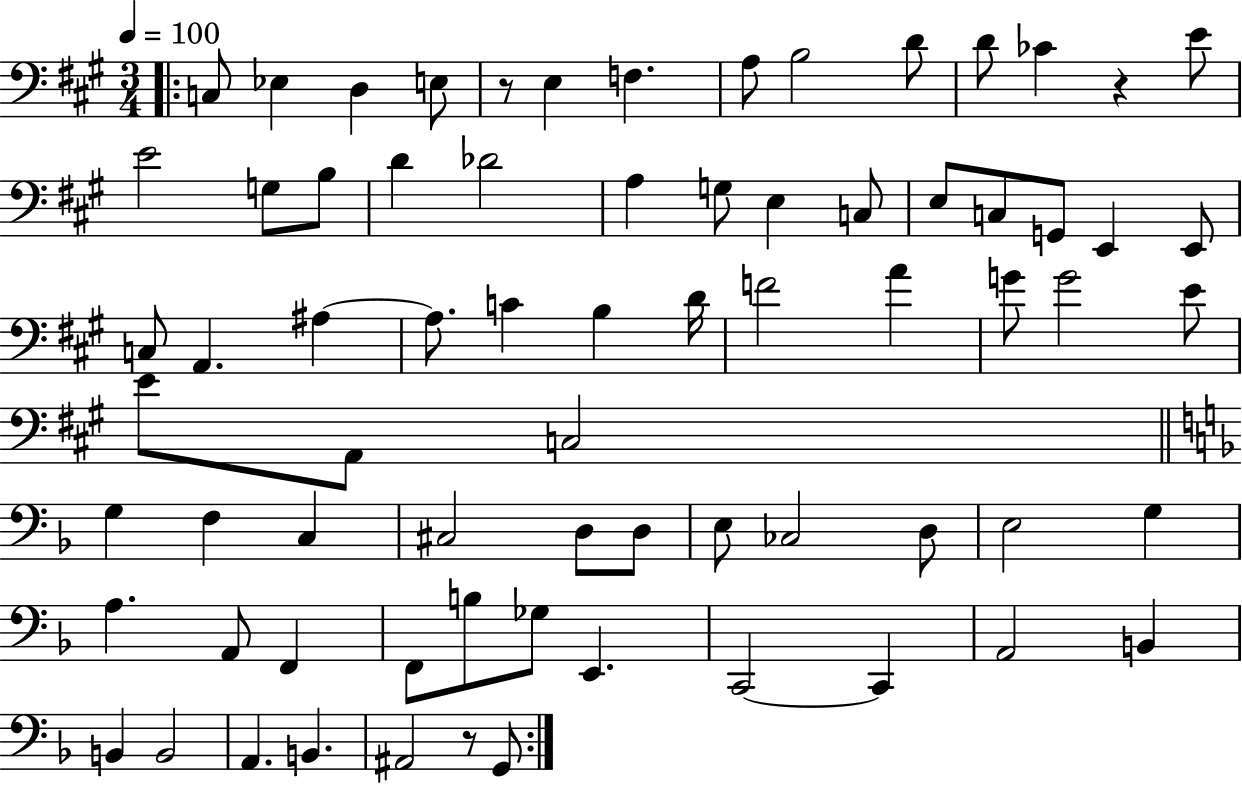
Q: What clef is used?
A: bass